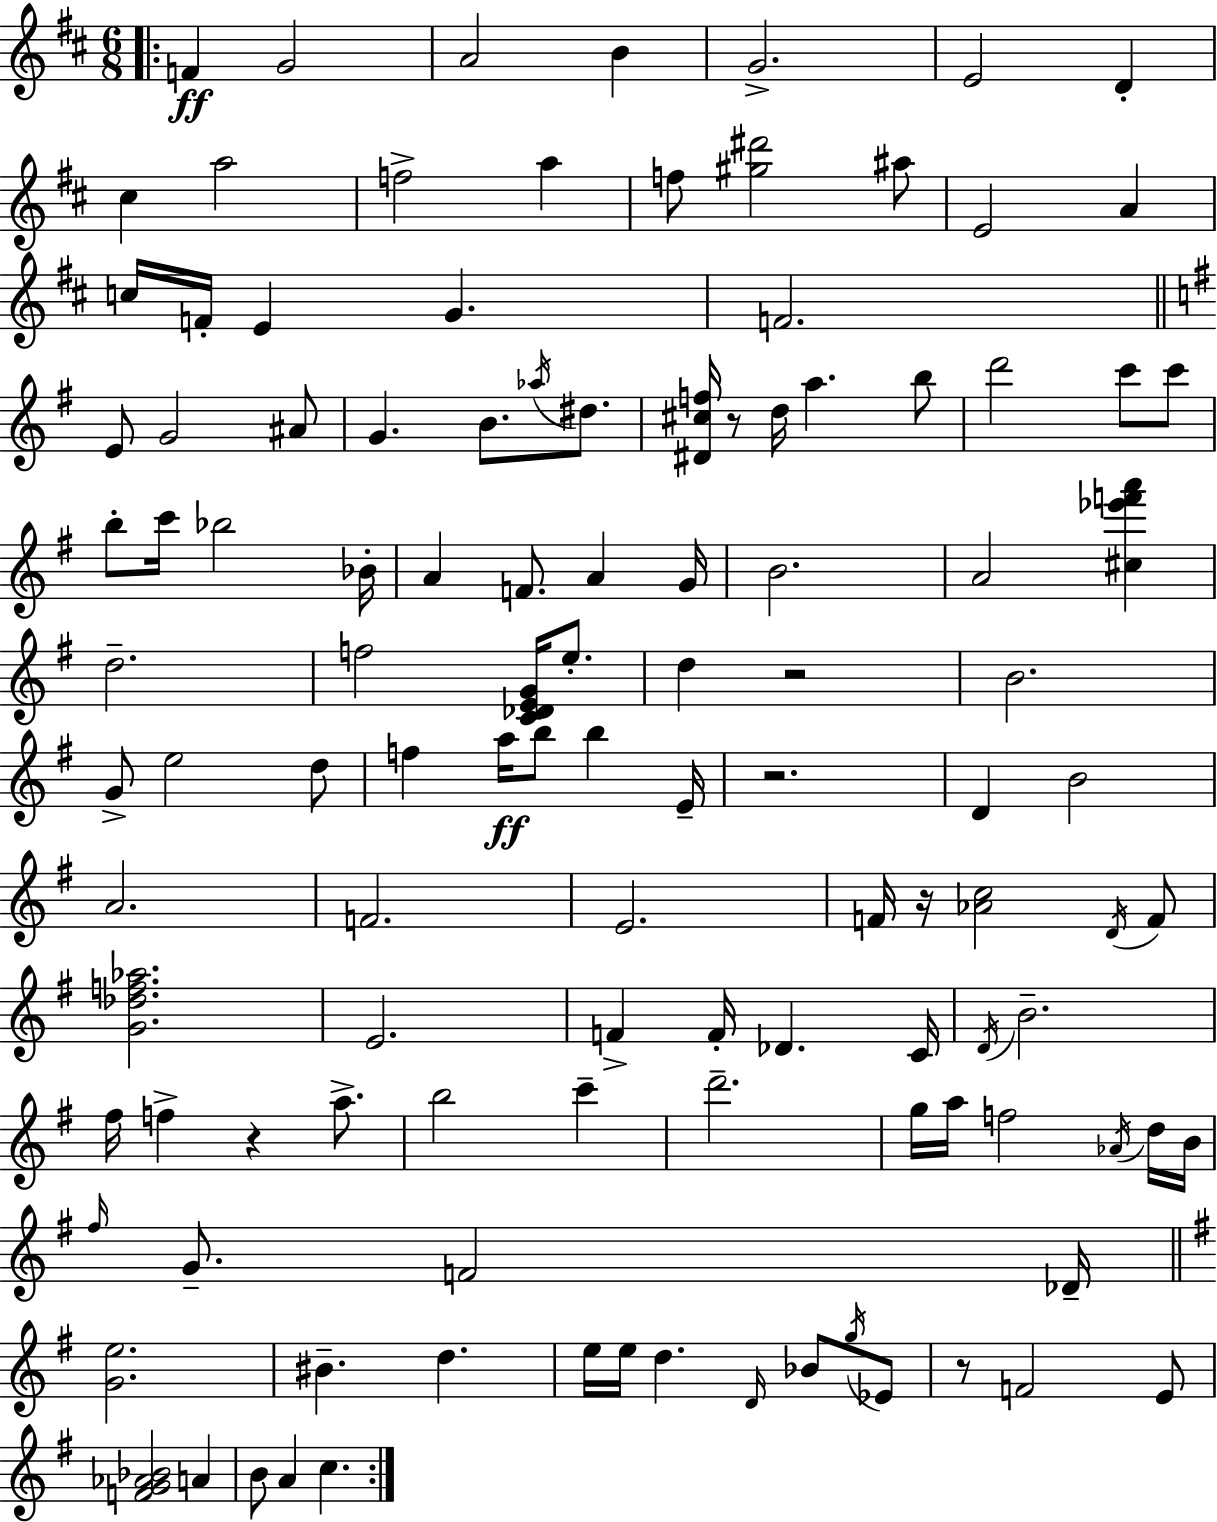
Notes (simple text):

F4/q G4/h A4/h B4/q G4/h. E4/h D4/q C#5/q A5/h F5/h A5/q F5/e [G#5,D#6]/h A#5/e E4/h A4/q C5/s F4/s E4/q G4/q. F4/h. E4/e G4/h A#4/e G4/q. B4/e. {Ab5/s} D#5/e. [D#4,C#5,F5]/s R/e D5/s A5/q. B5/e D6/h C6/e C6/e B5/e C6/s Bb5/h Bb4/s A4/q F4/e. A4/q G4/s B4/h. A4/h [C#5,Eb6,F6,A6]/q D5/h. F5/h [C4,Db4,E4,G4]/s E5/e. D5/q R/h B4/h. G4/e E5/h D5/e F5/q A5/s B5/e B5/q E4/s R/h. D4/q B4/h A4/h. F4/h. E4/h. F4/s R/s [Ab4,C5]/h {D4/s} F4/e [G4,Db5,F5,Ab5]/h. E4/h. F4/q F4/s Db4/q. C4/s {D4/s} B4/h. F#5/s F5/q R/q A5/e. B5/h C6/q D6/h. G5/s A5/s F5/h {Ab4/s} D5/s B4/s {F#5/s} G4/e. F4/h Db4/s [G4,E5]/h. B#4/q. D5/q. E5/s E5/s D5/q. {D4/s} Bb4/e {G5/s} Eb4/e R/e F4/h E4/e [F4,G4,Ab4,Bb4]/h A4/q B4/e A4/q C5/q.